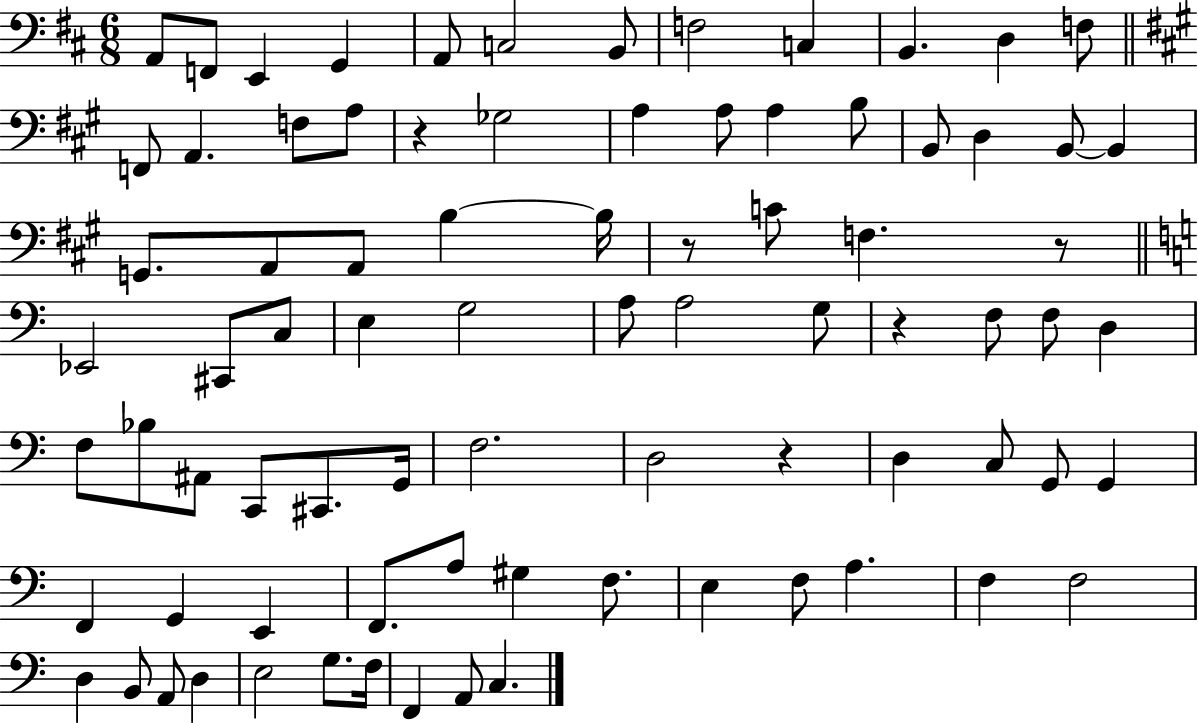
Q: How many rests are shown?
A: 5